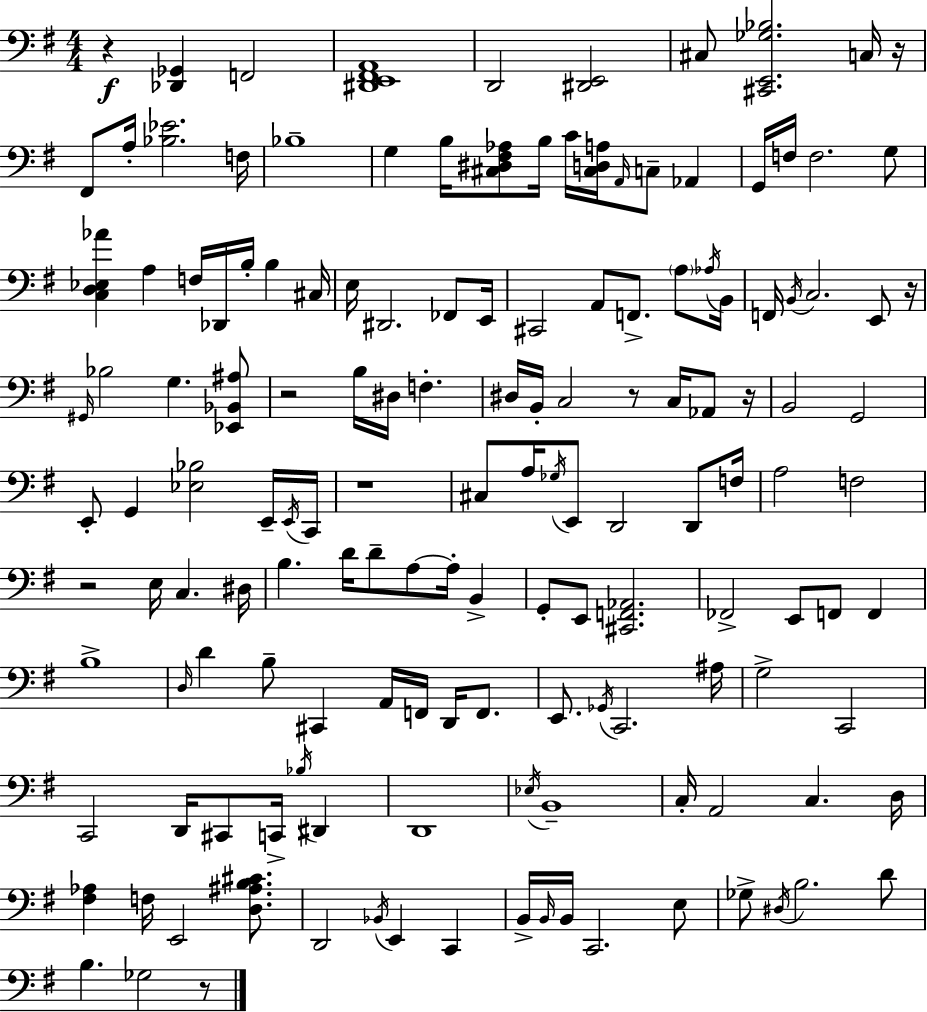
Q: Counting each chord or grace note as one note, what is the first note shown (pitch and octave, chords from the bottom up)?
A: [Db2,Gb2]